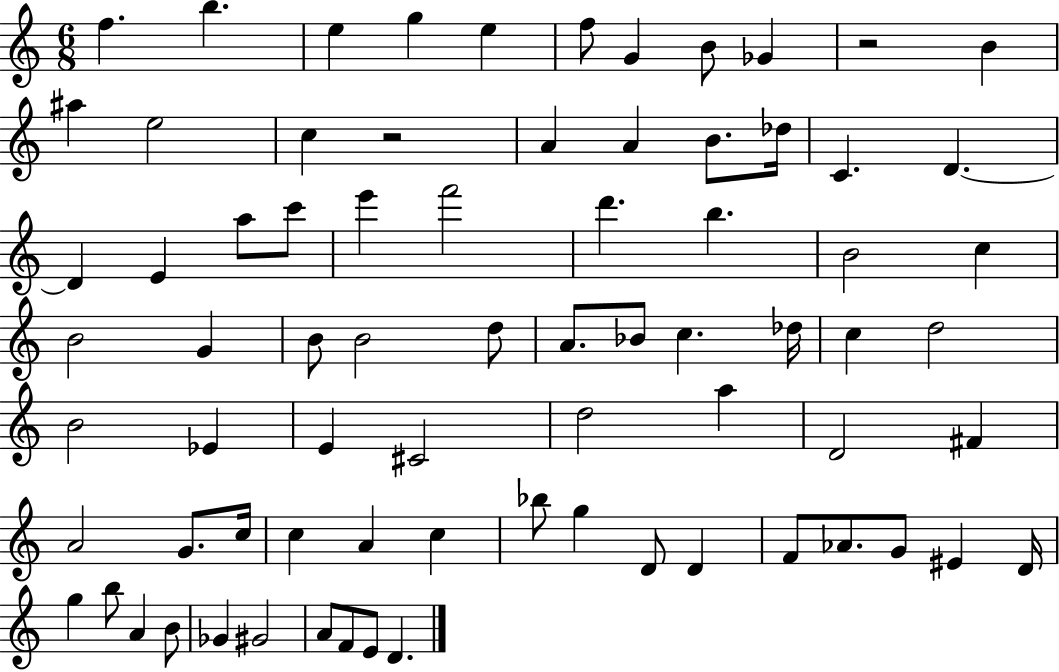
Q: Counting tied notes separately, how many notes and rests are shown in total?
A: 75